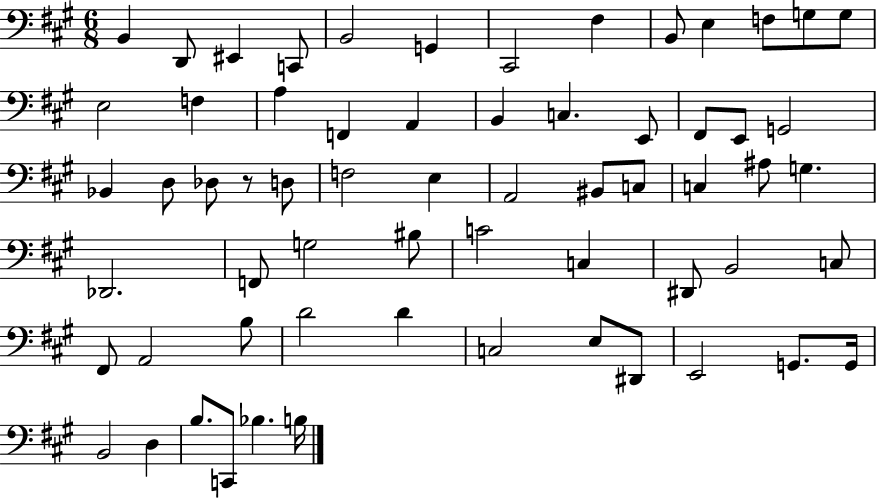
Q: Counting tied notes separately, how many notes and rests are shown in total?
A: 63